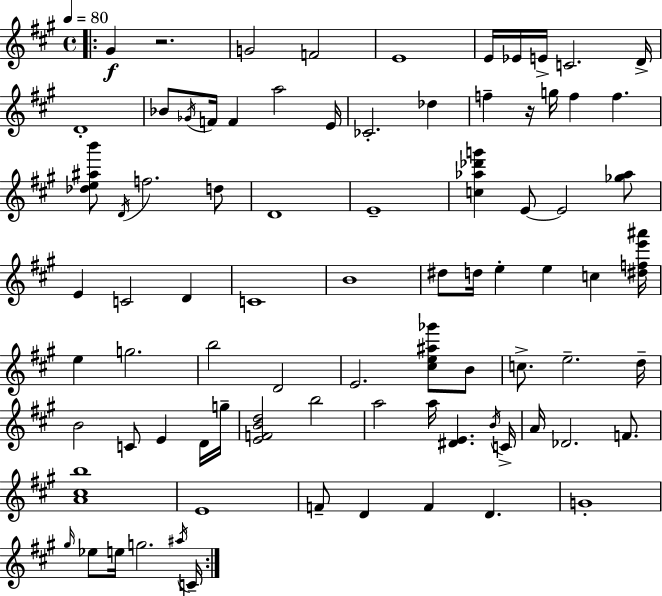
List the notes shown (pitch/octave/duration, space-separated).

G#4/q R/h. G4/h F4/h E4/w E4/s Eb4/s E4/s C4/h. D4/s D4/w Bb4/e {Gb4/s} F4/s F4/q A5/h E4/s Cb4/h. Db5/q F5/q R/s G5/s F5/q F5/q. [Db5,E5,A#5,B6]/e {D4/s} F5/h. D5/e D4/w E4/w [C5,Ab5,Db6,G6]/q E4/e E4/h [Gb5,Ab5]/e E4/q C4/h D4/q C4/w B4/w D#5/e D5/s E5/q E5/q C5/q [D#5,F5,E6,A#6]/s E5/q G5/h. B5/h D4/h E4/h. [C#5,E5,A#5,Gb6]/e B4/e C5/e. E5/h. D5/s B4/h C4/e E4/q D4/s G5/s [E4,F4,B4,D5]/h B5/h A5/h A5/s [D#4,E4]/q. {B4/s} C4/s A4/s Db4/h. F4/e. [A4,C#5,B5]/w E4/w F4/e D4/q F4/q D4/q. G4/w {G#5/s} Eb5/e E5/s G5/h. {A#5/s} C4/s